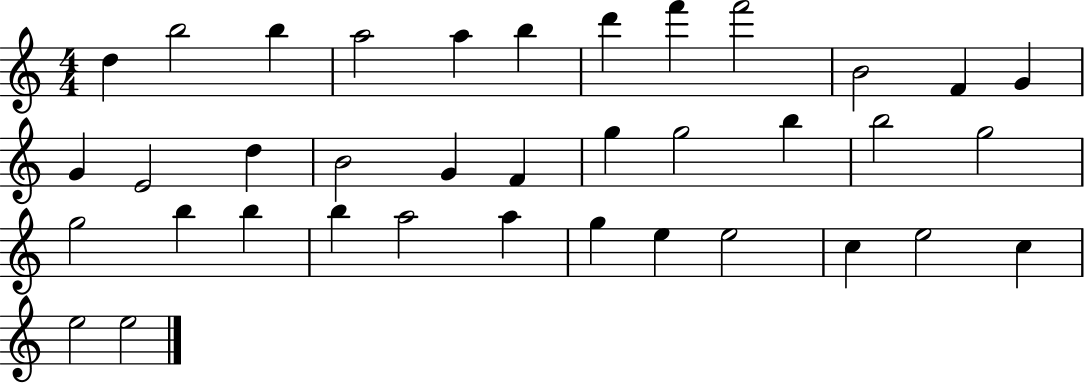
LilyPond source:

{
  \clef treble
  \numericTimeSignature
  \time 4/4
  \key c \major
  d''4 b''2 b''4 | a''2 a''4 b''4 | d'''4 f'''4 f'''2 | b'2 f'4 g'4 | \break g'4 e'2 d''4 | b'2 g'4 f'4 | g''4 g''2 b''4 | b''2 g''2 | \break g''2 b''4 b''4 | b''4 a''2 a''4 | g''4 e''4 e''2 | c''4 e''2 c''4 | \break e''2 e''2 | \bar "|."
}